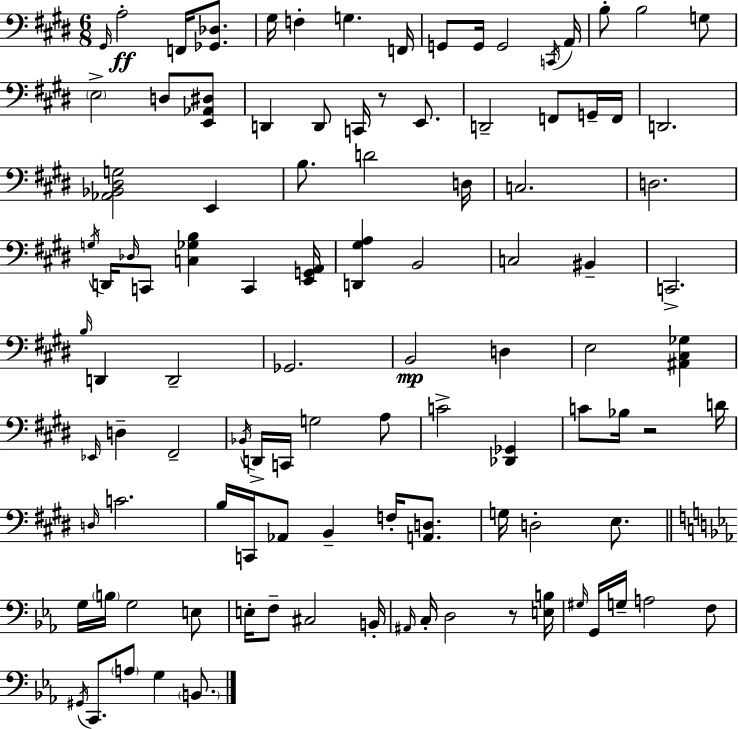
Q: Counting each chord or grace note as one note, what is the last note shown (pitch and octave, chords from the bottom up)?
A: B2